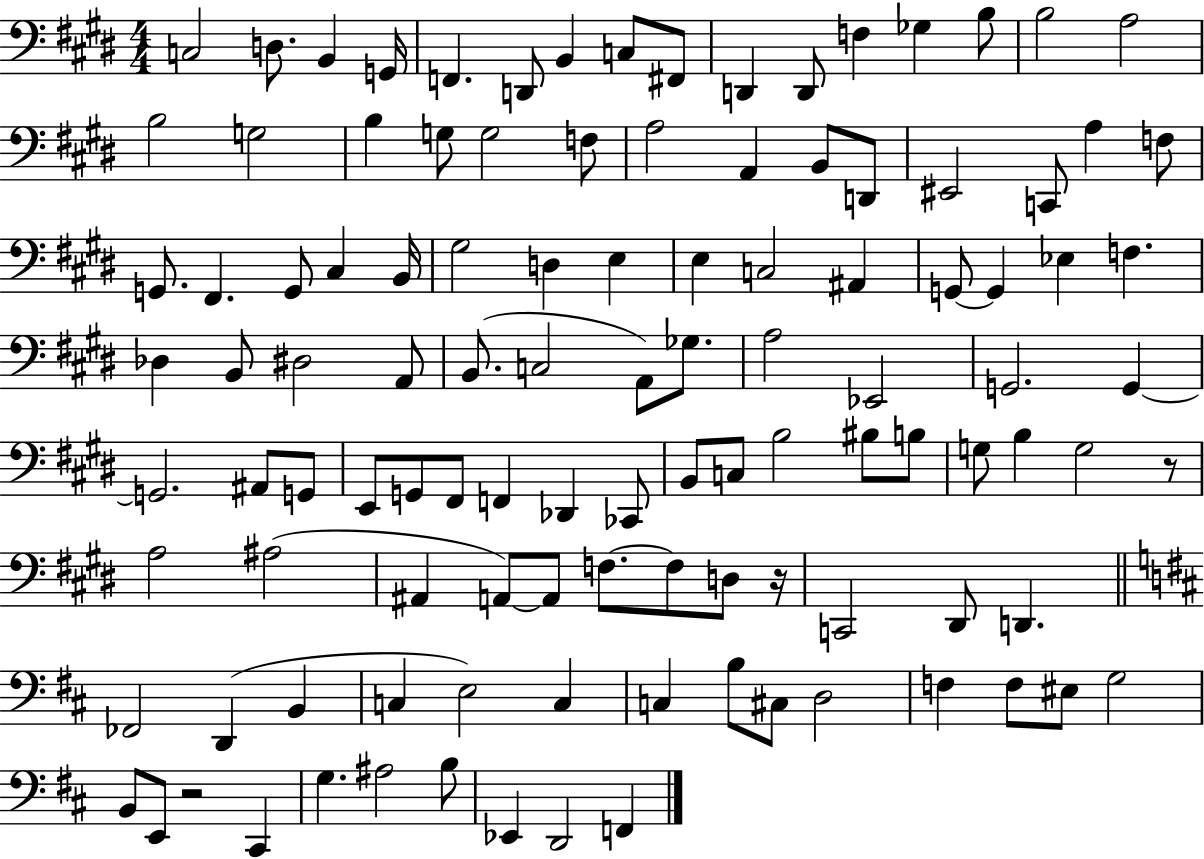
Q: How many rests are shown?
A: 3